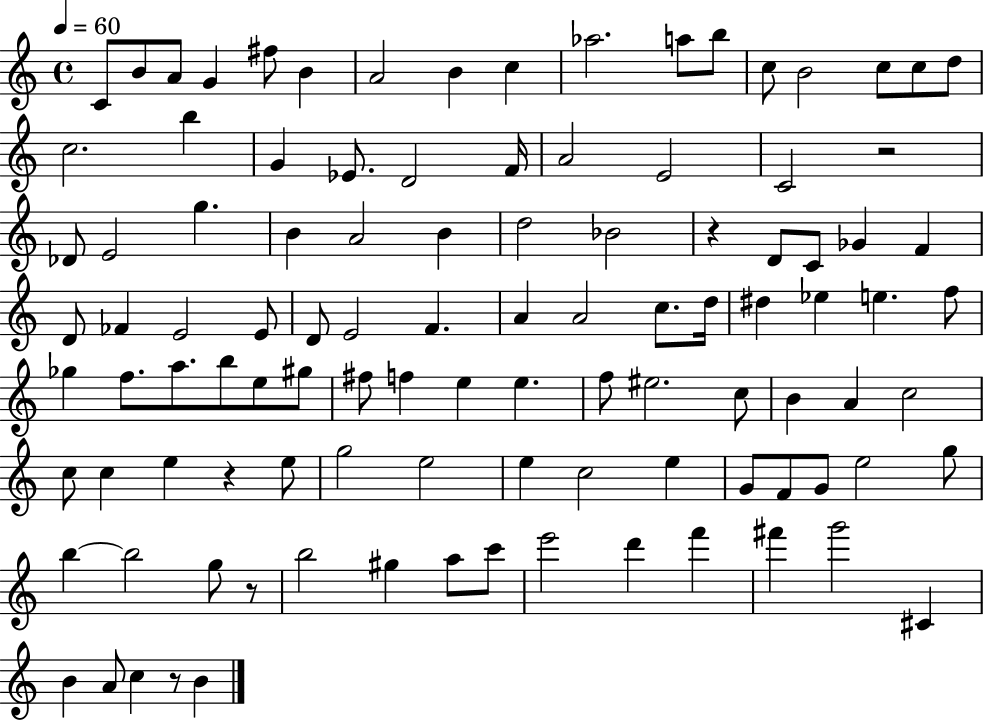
{
  \clef treble
  \time 4/4
  \defaultTimeSignature
  \key c \major
  \tempo 4 = 60
  c'8 b'8 a'8 g'4 fis''8 b'4 | a'2 b'4 c''4 | aes''2. a''8 b''8 | c''8 b'2 c''8 c''8 d''8 | \break c''2. b''4 | g'4 ees'8. d'2 f'16 | a'2 e'2 | c'2 r2 | \break des'8 e'2 g''4. | b'4 a'2 b'4 | d''2 bes'2 | r4 d'8 c'8 ges'4 f'4 | \break d'8 fes'4 e'2 e'8 | d'8 e'2 f'4. | a'4 a'2 c''8. d''16 | dis''4 ees''4 e''4. f''8 | \break ges''4 f''8. a''8. b''8 e''8 gis''8 | fis''8 f''4 e''4 e''4. | f''8 eis''2. c''8 | b'4 a'4 c''2 | \break c''8 c''4 e''4 r4 e''8 | g''2 e''2 | e''4 c''2 e''4 | g'8 f'8 g'8 e''2 g''8 | \break b''4~ b''2 g''8 r8 | b''2 gis''4 a''8 c'''8 | e'''2 d'''4 f'''4 | fis'''4 g'''2 cis'4 | \break b'4 a'8 c''4 r8 b'4 | \bar "|."
}